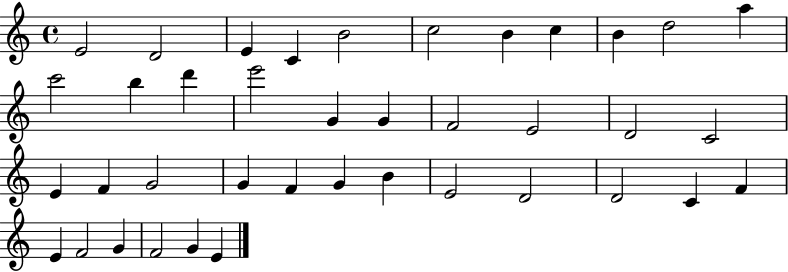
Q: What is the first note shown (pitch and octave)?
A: E4